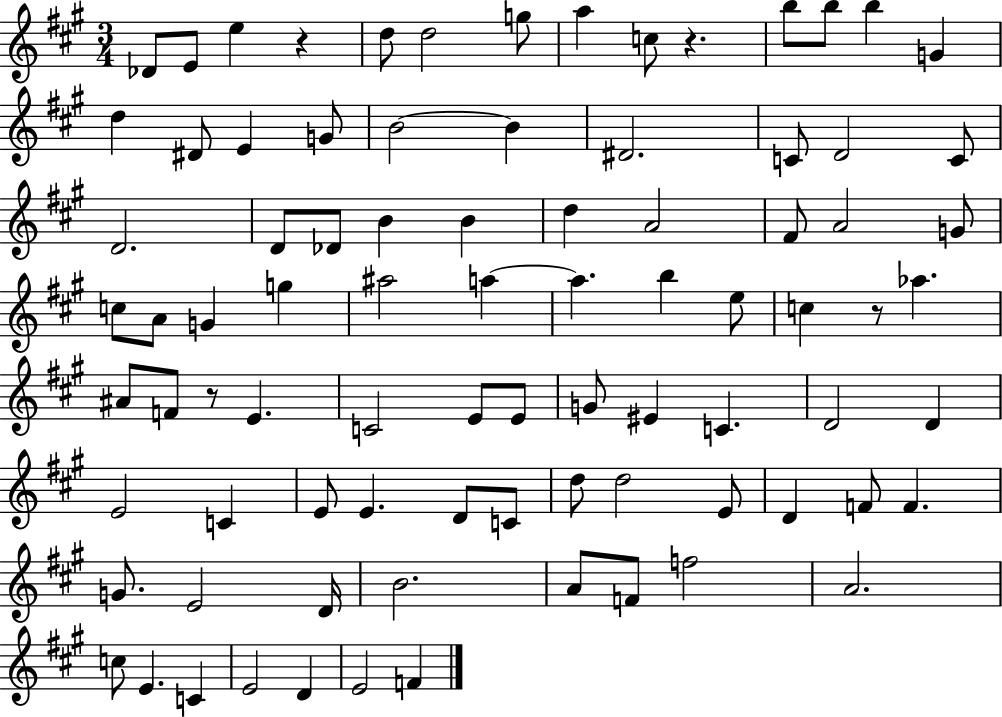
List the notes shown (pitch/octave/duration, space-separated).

Db4/e E4/e E5/q R/q D5/e D5/h G5/e A5/q C5/e R/q. B5/e B5/e B5/q G4/q D5/q D#4/e E4/q G4/e B4/h B4/q D#4/h. C4/e D4/h C4/e D4/h. D4/e Db4/e B4/q B4/q D5/q A4/h F#4/e A4/h G4/e C5/e A4/e G4/q G5/q A#5/h A5/q A5/q. B5/q E5/e C5/q R/e Ab5/q. A#4/e F4/e R/e E4/q. C4/h E4/e E4/e G4/e E#4/q C4/q. D4/h D4/q E4/h C4/q E4/e E4/q. D4/e C4/e D5/e D5/h E4/e D4/q F4/e F4/q. G4/e. E4/h D4/s B4/h. A4/e F4/e F5/h A4/h. C5/e E4/q. C4/q E4/h D4/q E4/h F4/q